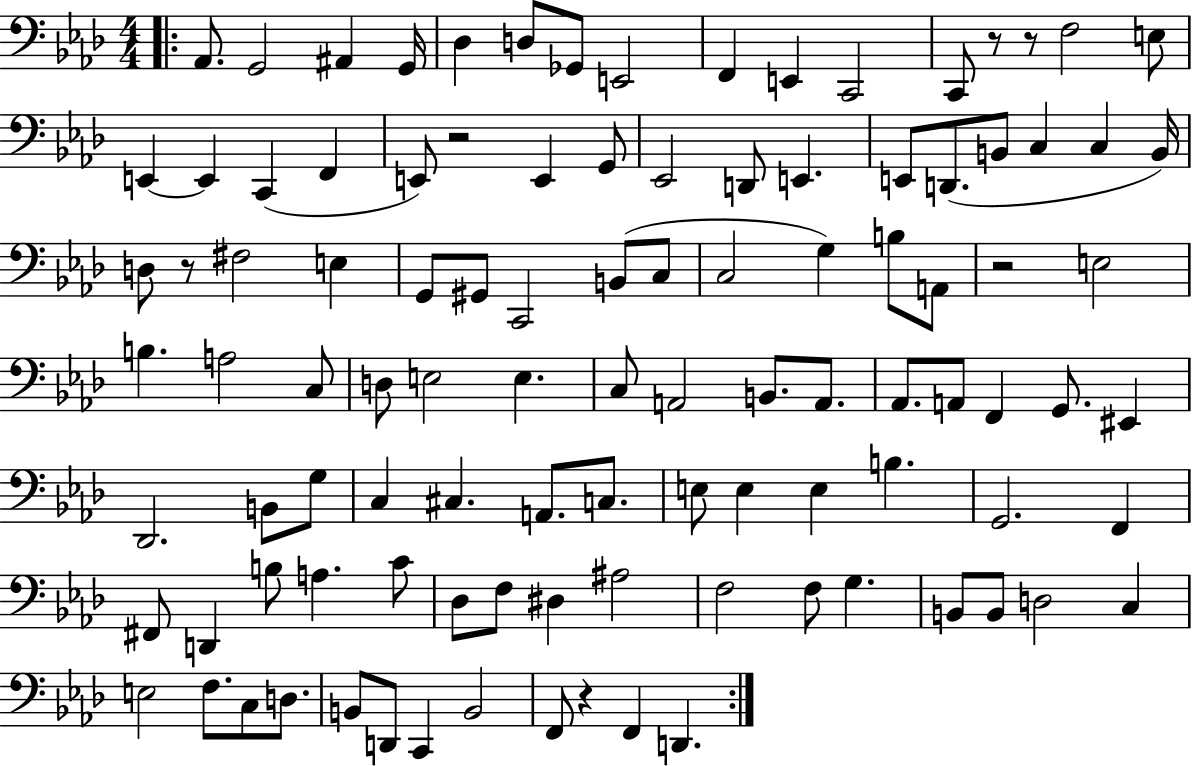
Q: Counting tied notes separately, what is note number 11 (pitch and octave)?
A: C2